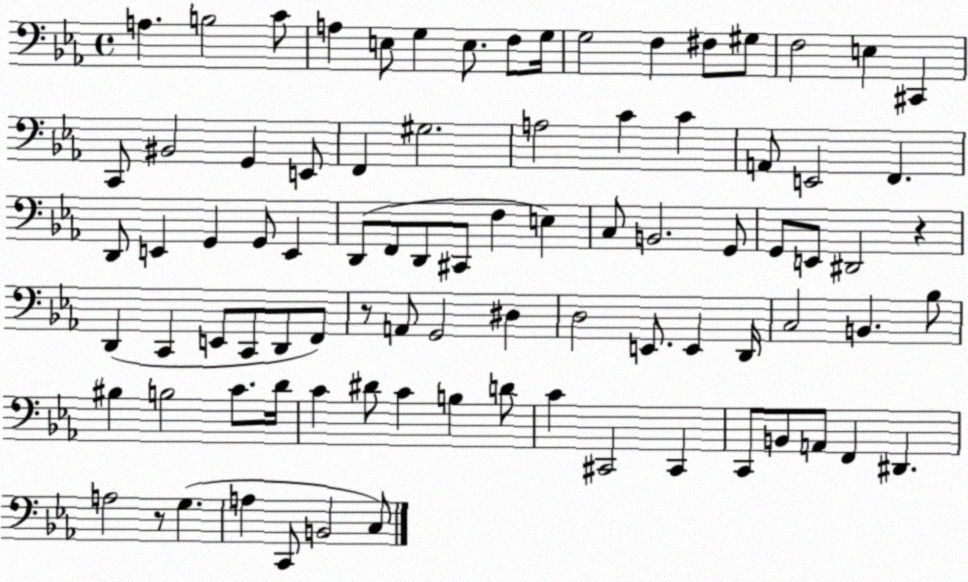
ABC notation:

X:1
T:
M:C
L:1/8
K:Eb clef=bass
=A,3 =B,4 C | =A,2 =E, G,2 =E,3/2 F, G,/2 | G,4 F,2 ^F, ^G, | F,4 =E,2 ^C,,2 |
C,, ^B,,4 G,,2 =E,, | F,,2 ^G,6 | =A,4 C2 C2 | =A,, =E,,4 F,,3 |
D,, =E,,2 G,,2 G,, =E,,2 | (D,, F,, D,, ^C,, F,2 =E,2) | C, =B,,6 G,, | G,, =E,, ^D,,4 z2 |
(D,,2 C,,2 =E,, C,, D,, F,,) | z =A,, G,,4 ^D,2 | D,4 =E,,3/2 =E,,2 D,,/2 | C,4 =B,,3 _B, |
^B,2 =B,4 C3/2 D/2 | C2 ^D C2 =B,2 =D | C2 ^C,,4 ^C,,2 | C,, =B,, =A,, F,,2 ^D,,3 |
=A,4 z (G,3 | =A,2 C,, =B,,4 C,) |]